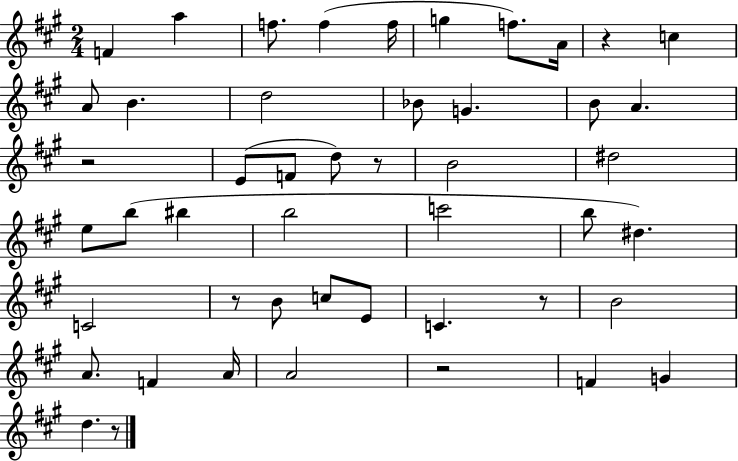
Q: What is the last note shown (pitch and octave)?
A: D5